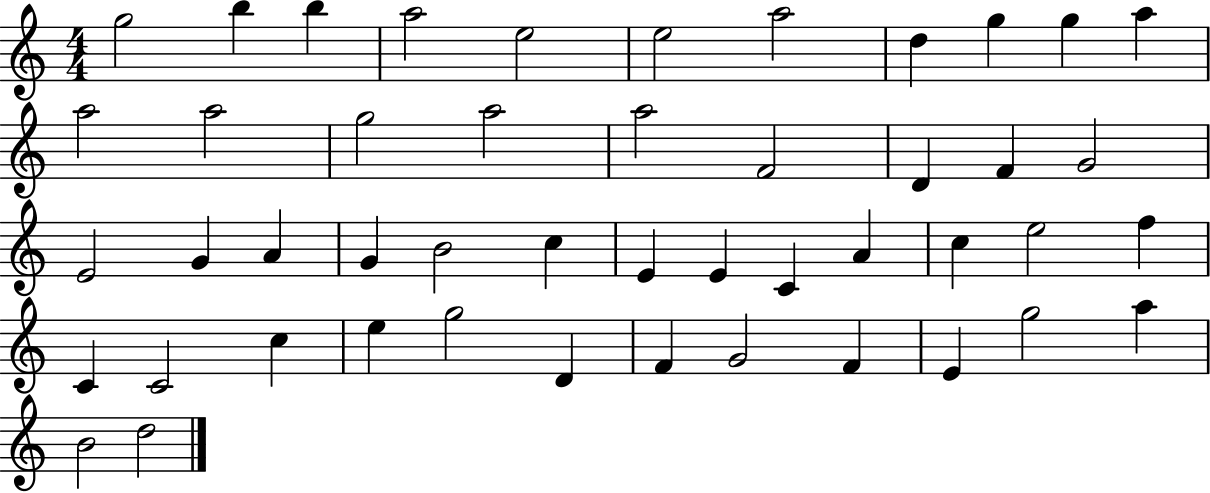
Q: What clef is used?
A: treble